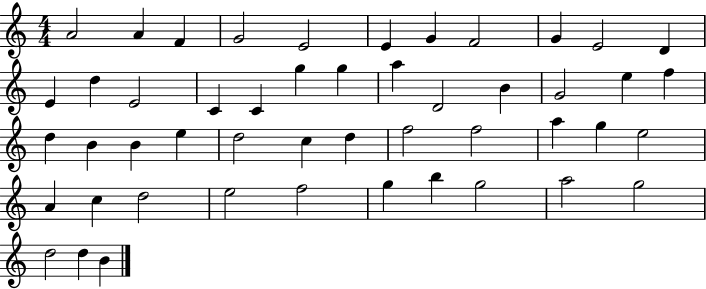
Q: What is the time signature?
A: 4/4